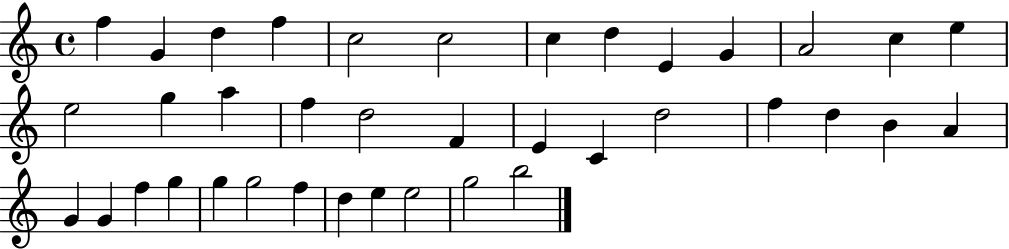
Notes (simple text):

F5/q G4/q D5/q F5/q C5/h C5/h C5/q D5/q E4/q G4/q A4/h C5/q E5/q E5/h G5/q A5/q F5/q D5/h F4/q E4/q C4/q D5/h F5/q D5/q B4/q A4/q G4/q G4/q F5/q G5/q G5/q G5/h F5/q D5/q E5/q E5/h G5/h B5/h